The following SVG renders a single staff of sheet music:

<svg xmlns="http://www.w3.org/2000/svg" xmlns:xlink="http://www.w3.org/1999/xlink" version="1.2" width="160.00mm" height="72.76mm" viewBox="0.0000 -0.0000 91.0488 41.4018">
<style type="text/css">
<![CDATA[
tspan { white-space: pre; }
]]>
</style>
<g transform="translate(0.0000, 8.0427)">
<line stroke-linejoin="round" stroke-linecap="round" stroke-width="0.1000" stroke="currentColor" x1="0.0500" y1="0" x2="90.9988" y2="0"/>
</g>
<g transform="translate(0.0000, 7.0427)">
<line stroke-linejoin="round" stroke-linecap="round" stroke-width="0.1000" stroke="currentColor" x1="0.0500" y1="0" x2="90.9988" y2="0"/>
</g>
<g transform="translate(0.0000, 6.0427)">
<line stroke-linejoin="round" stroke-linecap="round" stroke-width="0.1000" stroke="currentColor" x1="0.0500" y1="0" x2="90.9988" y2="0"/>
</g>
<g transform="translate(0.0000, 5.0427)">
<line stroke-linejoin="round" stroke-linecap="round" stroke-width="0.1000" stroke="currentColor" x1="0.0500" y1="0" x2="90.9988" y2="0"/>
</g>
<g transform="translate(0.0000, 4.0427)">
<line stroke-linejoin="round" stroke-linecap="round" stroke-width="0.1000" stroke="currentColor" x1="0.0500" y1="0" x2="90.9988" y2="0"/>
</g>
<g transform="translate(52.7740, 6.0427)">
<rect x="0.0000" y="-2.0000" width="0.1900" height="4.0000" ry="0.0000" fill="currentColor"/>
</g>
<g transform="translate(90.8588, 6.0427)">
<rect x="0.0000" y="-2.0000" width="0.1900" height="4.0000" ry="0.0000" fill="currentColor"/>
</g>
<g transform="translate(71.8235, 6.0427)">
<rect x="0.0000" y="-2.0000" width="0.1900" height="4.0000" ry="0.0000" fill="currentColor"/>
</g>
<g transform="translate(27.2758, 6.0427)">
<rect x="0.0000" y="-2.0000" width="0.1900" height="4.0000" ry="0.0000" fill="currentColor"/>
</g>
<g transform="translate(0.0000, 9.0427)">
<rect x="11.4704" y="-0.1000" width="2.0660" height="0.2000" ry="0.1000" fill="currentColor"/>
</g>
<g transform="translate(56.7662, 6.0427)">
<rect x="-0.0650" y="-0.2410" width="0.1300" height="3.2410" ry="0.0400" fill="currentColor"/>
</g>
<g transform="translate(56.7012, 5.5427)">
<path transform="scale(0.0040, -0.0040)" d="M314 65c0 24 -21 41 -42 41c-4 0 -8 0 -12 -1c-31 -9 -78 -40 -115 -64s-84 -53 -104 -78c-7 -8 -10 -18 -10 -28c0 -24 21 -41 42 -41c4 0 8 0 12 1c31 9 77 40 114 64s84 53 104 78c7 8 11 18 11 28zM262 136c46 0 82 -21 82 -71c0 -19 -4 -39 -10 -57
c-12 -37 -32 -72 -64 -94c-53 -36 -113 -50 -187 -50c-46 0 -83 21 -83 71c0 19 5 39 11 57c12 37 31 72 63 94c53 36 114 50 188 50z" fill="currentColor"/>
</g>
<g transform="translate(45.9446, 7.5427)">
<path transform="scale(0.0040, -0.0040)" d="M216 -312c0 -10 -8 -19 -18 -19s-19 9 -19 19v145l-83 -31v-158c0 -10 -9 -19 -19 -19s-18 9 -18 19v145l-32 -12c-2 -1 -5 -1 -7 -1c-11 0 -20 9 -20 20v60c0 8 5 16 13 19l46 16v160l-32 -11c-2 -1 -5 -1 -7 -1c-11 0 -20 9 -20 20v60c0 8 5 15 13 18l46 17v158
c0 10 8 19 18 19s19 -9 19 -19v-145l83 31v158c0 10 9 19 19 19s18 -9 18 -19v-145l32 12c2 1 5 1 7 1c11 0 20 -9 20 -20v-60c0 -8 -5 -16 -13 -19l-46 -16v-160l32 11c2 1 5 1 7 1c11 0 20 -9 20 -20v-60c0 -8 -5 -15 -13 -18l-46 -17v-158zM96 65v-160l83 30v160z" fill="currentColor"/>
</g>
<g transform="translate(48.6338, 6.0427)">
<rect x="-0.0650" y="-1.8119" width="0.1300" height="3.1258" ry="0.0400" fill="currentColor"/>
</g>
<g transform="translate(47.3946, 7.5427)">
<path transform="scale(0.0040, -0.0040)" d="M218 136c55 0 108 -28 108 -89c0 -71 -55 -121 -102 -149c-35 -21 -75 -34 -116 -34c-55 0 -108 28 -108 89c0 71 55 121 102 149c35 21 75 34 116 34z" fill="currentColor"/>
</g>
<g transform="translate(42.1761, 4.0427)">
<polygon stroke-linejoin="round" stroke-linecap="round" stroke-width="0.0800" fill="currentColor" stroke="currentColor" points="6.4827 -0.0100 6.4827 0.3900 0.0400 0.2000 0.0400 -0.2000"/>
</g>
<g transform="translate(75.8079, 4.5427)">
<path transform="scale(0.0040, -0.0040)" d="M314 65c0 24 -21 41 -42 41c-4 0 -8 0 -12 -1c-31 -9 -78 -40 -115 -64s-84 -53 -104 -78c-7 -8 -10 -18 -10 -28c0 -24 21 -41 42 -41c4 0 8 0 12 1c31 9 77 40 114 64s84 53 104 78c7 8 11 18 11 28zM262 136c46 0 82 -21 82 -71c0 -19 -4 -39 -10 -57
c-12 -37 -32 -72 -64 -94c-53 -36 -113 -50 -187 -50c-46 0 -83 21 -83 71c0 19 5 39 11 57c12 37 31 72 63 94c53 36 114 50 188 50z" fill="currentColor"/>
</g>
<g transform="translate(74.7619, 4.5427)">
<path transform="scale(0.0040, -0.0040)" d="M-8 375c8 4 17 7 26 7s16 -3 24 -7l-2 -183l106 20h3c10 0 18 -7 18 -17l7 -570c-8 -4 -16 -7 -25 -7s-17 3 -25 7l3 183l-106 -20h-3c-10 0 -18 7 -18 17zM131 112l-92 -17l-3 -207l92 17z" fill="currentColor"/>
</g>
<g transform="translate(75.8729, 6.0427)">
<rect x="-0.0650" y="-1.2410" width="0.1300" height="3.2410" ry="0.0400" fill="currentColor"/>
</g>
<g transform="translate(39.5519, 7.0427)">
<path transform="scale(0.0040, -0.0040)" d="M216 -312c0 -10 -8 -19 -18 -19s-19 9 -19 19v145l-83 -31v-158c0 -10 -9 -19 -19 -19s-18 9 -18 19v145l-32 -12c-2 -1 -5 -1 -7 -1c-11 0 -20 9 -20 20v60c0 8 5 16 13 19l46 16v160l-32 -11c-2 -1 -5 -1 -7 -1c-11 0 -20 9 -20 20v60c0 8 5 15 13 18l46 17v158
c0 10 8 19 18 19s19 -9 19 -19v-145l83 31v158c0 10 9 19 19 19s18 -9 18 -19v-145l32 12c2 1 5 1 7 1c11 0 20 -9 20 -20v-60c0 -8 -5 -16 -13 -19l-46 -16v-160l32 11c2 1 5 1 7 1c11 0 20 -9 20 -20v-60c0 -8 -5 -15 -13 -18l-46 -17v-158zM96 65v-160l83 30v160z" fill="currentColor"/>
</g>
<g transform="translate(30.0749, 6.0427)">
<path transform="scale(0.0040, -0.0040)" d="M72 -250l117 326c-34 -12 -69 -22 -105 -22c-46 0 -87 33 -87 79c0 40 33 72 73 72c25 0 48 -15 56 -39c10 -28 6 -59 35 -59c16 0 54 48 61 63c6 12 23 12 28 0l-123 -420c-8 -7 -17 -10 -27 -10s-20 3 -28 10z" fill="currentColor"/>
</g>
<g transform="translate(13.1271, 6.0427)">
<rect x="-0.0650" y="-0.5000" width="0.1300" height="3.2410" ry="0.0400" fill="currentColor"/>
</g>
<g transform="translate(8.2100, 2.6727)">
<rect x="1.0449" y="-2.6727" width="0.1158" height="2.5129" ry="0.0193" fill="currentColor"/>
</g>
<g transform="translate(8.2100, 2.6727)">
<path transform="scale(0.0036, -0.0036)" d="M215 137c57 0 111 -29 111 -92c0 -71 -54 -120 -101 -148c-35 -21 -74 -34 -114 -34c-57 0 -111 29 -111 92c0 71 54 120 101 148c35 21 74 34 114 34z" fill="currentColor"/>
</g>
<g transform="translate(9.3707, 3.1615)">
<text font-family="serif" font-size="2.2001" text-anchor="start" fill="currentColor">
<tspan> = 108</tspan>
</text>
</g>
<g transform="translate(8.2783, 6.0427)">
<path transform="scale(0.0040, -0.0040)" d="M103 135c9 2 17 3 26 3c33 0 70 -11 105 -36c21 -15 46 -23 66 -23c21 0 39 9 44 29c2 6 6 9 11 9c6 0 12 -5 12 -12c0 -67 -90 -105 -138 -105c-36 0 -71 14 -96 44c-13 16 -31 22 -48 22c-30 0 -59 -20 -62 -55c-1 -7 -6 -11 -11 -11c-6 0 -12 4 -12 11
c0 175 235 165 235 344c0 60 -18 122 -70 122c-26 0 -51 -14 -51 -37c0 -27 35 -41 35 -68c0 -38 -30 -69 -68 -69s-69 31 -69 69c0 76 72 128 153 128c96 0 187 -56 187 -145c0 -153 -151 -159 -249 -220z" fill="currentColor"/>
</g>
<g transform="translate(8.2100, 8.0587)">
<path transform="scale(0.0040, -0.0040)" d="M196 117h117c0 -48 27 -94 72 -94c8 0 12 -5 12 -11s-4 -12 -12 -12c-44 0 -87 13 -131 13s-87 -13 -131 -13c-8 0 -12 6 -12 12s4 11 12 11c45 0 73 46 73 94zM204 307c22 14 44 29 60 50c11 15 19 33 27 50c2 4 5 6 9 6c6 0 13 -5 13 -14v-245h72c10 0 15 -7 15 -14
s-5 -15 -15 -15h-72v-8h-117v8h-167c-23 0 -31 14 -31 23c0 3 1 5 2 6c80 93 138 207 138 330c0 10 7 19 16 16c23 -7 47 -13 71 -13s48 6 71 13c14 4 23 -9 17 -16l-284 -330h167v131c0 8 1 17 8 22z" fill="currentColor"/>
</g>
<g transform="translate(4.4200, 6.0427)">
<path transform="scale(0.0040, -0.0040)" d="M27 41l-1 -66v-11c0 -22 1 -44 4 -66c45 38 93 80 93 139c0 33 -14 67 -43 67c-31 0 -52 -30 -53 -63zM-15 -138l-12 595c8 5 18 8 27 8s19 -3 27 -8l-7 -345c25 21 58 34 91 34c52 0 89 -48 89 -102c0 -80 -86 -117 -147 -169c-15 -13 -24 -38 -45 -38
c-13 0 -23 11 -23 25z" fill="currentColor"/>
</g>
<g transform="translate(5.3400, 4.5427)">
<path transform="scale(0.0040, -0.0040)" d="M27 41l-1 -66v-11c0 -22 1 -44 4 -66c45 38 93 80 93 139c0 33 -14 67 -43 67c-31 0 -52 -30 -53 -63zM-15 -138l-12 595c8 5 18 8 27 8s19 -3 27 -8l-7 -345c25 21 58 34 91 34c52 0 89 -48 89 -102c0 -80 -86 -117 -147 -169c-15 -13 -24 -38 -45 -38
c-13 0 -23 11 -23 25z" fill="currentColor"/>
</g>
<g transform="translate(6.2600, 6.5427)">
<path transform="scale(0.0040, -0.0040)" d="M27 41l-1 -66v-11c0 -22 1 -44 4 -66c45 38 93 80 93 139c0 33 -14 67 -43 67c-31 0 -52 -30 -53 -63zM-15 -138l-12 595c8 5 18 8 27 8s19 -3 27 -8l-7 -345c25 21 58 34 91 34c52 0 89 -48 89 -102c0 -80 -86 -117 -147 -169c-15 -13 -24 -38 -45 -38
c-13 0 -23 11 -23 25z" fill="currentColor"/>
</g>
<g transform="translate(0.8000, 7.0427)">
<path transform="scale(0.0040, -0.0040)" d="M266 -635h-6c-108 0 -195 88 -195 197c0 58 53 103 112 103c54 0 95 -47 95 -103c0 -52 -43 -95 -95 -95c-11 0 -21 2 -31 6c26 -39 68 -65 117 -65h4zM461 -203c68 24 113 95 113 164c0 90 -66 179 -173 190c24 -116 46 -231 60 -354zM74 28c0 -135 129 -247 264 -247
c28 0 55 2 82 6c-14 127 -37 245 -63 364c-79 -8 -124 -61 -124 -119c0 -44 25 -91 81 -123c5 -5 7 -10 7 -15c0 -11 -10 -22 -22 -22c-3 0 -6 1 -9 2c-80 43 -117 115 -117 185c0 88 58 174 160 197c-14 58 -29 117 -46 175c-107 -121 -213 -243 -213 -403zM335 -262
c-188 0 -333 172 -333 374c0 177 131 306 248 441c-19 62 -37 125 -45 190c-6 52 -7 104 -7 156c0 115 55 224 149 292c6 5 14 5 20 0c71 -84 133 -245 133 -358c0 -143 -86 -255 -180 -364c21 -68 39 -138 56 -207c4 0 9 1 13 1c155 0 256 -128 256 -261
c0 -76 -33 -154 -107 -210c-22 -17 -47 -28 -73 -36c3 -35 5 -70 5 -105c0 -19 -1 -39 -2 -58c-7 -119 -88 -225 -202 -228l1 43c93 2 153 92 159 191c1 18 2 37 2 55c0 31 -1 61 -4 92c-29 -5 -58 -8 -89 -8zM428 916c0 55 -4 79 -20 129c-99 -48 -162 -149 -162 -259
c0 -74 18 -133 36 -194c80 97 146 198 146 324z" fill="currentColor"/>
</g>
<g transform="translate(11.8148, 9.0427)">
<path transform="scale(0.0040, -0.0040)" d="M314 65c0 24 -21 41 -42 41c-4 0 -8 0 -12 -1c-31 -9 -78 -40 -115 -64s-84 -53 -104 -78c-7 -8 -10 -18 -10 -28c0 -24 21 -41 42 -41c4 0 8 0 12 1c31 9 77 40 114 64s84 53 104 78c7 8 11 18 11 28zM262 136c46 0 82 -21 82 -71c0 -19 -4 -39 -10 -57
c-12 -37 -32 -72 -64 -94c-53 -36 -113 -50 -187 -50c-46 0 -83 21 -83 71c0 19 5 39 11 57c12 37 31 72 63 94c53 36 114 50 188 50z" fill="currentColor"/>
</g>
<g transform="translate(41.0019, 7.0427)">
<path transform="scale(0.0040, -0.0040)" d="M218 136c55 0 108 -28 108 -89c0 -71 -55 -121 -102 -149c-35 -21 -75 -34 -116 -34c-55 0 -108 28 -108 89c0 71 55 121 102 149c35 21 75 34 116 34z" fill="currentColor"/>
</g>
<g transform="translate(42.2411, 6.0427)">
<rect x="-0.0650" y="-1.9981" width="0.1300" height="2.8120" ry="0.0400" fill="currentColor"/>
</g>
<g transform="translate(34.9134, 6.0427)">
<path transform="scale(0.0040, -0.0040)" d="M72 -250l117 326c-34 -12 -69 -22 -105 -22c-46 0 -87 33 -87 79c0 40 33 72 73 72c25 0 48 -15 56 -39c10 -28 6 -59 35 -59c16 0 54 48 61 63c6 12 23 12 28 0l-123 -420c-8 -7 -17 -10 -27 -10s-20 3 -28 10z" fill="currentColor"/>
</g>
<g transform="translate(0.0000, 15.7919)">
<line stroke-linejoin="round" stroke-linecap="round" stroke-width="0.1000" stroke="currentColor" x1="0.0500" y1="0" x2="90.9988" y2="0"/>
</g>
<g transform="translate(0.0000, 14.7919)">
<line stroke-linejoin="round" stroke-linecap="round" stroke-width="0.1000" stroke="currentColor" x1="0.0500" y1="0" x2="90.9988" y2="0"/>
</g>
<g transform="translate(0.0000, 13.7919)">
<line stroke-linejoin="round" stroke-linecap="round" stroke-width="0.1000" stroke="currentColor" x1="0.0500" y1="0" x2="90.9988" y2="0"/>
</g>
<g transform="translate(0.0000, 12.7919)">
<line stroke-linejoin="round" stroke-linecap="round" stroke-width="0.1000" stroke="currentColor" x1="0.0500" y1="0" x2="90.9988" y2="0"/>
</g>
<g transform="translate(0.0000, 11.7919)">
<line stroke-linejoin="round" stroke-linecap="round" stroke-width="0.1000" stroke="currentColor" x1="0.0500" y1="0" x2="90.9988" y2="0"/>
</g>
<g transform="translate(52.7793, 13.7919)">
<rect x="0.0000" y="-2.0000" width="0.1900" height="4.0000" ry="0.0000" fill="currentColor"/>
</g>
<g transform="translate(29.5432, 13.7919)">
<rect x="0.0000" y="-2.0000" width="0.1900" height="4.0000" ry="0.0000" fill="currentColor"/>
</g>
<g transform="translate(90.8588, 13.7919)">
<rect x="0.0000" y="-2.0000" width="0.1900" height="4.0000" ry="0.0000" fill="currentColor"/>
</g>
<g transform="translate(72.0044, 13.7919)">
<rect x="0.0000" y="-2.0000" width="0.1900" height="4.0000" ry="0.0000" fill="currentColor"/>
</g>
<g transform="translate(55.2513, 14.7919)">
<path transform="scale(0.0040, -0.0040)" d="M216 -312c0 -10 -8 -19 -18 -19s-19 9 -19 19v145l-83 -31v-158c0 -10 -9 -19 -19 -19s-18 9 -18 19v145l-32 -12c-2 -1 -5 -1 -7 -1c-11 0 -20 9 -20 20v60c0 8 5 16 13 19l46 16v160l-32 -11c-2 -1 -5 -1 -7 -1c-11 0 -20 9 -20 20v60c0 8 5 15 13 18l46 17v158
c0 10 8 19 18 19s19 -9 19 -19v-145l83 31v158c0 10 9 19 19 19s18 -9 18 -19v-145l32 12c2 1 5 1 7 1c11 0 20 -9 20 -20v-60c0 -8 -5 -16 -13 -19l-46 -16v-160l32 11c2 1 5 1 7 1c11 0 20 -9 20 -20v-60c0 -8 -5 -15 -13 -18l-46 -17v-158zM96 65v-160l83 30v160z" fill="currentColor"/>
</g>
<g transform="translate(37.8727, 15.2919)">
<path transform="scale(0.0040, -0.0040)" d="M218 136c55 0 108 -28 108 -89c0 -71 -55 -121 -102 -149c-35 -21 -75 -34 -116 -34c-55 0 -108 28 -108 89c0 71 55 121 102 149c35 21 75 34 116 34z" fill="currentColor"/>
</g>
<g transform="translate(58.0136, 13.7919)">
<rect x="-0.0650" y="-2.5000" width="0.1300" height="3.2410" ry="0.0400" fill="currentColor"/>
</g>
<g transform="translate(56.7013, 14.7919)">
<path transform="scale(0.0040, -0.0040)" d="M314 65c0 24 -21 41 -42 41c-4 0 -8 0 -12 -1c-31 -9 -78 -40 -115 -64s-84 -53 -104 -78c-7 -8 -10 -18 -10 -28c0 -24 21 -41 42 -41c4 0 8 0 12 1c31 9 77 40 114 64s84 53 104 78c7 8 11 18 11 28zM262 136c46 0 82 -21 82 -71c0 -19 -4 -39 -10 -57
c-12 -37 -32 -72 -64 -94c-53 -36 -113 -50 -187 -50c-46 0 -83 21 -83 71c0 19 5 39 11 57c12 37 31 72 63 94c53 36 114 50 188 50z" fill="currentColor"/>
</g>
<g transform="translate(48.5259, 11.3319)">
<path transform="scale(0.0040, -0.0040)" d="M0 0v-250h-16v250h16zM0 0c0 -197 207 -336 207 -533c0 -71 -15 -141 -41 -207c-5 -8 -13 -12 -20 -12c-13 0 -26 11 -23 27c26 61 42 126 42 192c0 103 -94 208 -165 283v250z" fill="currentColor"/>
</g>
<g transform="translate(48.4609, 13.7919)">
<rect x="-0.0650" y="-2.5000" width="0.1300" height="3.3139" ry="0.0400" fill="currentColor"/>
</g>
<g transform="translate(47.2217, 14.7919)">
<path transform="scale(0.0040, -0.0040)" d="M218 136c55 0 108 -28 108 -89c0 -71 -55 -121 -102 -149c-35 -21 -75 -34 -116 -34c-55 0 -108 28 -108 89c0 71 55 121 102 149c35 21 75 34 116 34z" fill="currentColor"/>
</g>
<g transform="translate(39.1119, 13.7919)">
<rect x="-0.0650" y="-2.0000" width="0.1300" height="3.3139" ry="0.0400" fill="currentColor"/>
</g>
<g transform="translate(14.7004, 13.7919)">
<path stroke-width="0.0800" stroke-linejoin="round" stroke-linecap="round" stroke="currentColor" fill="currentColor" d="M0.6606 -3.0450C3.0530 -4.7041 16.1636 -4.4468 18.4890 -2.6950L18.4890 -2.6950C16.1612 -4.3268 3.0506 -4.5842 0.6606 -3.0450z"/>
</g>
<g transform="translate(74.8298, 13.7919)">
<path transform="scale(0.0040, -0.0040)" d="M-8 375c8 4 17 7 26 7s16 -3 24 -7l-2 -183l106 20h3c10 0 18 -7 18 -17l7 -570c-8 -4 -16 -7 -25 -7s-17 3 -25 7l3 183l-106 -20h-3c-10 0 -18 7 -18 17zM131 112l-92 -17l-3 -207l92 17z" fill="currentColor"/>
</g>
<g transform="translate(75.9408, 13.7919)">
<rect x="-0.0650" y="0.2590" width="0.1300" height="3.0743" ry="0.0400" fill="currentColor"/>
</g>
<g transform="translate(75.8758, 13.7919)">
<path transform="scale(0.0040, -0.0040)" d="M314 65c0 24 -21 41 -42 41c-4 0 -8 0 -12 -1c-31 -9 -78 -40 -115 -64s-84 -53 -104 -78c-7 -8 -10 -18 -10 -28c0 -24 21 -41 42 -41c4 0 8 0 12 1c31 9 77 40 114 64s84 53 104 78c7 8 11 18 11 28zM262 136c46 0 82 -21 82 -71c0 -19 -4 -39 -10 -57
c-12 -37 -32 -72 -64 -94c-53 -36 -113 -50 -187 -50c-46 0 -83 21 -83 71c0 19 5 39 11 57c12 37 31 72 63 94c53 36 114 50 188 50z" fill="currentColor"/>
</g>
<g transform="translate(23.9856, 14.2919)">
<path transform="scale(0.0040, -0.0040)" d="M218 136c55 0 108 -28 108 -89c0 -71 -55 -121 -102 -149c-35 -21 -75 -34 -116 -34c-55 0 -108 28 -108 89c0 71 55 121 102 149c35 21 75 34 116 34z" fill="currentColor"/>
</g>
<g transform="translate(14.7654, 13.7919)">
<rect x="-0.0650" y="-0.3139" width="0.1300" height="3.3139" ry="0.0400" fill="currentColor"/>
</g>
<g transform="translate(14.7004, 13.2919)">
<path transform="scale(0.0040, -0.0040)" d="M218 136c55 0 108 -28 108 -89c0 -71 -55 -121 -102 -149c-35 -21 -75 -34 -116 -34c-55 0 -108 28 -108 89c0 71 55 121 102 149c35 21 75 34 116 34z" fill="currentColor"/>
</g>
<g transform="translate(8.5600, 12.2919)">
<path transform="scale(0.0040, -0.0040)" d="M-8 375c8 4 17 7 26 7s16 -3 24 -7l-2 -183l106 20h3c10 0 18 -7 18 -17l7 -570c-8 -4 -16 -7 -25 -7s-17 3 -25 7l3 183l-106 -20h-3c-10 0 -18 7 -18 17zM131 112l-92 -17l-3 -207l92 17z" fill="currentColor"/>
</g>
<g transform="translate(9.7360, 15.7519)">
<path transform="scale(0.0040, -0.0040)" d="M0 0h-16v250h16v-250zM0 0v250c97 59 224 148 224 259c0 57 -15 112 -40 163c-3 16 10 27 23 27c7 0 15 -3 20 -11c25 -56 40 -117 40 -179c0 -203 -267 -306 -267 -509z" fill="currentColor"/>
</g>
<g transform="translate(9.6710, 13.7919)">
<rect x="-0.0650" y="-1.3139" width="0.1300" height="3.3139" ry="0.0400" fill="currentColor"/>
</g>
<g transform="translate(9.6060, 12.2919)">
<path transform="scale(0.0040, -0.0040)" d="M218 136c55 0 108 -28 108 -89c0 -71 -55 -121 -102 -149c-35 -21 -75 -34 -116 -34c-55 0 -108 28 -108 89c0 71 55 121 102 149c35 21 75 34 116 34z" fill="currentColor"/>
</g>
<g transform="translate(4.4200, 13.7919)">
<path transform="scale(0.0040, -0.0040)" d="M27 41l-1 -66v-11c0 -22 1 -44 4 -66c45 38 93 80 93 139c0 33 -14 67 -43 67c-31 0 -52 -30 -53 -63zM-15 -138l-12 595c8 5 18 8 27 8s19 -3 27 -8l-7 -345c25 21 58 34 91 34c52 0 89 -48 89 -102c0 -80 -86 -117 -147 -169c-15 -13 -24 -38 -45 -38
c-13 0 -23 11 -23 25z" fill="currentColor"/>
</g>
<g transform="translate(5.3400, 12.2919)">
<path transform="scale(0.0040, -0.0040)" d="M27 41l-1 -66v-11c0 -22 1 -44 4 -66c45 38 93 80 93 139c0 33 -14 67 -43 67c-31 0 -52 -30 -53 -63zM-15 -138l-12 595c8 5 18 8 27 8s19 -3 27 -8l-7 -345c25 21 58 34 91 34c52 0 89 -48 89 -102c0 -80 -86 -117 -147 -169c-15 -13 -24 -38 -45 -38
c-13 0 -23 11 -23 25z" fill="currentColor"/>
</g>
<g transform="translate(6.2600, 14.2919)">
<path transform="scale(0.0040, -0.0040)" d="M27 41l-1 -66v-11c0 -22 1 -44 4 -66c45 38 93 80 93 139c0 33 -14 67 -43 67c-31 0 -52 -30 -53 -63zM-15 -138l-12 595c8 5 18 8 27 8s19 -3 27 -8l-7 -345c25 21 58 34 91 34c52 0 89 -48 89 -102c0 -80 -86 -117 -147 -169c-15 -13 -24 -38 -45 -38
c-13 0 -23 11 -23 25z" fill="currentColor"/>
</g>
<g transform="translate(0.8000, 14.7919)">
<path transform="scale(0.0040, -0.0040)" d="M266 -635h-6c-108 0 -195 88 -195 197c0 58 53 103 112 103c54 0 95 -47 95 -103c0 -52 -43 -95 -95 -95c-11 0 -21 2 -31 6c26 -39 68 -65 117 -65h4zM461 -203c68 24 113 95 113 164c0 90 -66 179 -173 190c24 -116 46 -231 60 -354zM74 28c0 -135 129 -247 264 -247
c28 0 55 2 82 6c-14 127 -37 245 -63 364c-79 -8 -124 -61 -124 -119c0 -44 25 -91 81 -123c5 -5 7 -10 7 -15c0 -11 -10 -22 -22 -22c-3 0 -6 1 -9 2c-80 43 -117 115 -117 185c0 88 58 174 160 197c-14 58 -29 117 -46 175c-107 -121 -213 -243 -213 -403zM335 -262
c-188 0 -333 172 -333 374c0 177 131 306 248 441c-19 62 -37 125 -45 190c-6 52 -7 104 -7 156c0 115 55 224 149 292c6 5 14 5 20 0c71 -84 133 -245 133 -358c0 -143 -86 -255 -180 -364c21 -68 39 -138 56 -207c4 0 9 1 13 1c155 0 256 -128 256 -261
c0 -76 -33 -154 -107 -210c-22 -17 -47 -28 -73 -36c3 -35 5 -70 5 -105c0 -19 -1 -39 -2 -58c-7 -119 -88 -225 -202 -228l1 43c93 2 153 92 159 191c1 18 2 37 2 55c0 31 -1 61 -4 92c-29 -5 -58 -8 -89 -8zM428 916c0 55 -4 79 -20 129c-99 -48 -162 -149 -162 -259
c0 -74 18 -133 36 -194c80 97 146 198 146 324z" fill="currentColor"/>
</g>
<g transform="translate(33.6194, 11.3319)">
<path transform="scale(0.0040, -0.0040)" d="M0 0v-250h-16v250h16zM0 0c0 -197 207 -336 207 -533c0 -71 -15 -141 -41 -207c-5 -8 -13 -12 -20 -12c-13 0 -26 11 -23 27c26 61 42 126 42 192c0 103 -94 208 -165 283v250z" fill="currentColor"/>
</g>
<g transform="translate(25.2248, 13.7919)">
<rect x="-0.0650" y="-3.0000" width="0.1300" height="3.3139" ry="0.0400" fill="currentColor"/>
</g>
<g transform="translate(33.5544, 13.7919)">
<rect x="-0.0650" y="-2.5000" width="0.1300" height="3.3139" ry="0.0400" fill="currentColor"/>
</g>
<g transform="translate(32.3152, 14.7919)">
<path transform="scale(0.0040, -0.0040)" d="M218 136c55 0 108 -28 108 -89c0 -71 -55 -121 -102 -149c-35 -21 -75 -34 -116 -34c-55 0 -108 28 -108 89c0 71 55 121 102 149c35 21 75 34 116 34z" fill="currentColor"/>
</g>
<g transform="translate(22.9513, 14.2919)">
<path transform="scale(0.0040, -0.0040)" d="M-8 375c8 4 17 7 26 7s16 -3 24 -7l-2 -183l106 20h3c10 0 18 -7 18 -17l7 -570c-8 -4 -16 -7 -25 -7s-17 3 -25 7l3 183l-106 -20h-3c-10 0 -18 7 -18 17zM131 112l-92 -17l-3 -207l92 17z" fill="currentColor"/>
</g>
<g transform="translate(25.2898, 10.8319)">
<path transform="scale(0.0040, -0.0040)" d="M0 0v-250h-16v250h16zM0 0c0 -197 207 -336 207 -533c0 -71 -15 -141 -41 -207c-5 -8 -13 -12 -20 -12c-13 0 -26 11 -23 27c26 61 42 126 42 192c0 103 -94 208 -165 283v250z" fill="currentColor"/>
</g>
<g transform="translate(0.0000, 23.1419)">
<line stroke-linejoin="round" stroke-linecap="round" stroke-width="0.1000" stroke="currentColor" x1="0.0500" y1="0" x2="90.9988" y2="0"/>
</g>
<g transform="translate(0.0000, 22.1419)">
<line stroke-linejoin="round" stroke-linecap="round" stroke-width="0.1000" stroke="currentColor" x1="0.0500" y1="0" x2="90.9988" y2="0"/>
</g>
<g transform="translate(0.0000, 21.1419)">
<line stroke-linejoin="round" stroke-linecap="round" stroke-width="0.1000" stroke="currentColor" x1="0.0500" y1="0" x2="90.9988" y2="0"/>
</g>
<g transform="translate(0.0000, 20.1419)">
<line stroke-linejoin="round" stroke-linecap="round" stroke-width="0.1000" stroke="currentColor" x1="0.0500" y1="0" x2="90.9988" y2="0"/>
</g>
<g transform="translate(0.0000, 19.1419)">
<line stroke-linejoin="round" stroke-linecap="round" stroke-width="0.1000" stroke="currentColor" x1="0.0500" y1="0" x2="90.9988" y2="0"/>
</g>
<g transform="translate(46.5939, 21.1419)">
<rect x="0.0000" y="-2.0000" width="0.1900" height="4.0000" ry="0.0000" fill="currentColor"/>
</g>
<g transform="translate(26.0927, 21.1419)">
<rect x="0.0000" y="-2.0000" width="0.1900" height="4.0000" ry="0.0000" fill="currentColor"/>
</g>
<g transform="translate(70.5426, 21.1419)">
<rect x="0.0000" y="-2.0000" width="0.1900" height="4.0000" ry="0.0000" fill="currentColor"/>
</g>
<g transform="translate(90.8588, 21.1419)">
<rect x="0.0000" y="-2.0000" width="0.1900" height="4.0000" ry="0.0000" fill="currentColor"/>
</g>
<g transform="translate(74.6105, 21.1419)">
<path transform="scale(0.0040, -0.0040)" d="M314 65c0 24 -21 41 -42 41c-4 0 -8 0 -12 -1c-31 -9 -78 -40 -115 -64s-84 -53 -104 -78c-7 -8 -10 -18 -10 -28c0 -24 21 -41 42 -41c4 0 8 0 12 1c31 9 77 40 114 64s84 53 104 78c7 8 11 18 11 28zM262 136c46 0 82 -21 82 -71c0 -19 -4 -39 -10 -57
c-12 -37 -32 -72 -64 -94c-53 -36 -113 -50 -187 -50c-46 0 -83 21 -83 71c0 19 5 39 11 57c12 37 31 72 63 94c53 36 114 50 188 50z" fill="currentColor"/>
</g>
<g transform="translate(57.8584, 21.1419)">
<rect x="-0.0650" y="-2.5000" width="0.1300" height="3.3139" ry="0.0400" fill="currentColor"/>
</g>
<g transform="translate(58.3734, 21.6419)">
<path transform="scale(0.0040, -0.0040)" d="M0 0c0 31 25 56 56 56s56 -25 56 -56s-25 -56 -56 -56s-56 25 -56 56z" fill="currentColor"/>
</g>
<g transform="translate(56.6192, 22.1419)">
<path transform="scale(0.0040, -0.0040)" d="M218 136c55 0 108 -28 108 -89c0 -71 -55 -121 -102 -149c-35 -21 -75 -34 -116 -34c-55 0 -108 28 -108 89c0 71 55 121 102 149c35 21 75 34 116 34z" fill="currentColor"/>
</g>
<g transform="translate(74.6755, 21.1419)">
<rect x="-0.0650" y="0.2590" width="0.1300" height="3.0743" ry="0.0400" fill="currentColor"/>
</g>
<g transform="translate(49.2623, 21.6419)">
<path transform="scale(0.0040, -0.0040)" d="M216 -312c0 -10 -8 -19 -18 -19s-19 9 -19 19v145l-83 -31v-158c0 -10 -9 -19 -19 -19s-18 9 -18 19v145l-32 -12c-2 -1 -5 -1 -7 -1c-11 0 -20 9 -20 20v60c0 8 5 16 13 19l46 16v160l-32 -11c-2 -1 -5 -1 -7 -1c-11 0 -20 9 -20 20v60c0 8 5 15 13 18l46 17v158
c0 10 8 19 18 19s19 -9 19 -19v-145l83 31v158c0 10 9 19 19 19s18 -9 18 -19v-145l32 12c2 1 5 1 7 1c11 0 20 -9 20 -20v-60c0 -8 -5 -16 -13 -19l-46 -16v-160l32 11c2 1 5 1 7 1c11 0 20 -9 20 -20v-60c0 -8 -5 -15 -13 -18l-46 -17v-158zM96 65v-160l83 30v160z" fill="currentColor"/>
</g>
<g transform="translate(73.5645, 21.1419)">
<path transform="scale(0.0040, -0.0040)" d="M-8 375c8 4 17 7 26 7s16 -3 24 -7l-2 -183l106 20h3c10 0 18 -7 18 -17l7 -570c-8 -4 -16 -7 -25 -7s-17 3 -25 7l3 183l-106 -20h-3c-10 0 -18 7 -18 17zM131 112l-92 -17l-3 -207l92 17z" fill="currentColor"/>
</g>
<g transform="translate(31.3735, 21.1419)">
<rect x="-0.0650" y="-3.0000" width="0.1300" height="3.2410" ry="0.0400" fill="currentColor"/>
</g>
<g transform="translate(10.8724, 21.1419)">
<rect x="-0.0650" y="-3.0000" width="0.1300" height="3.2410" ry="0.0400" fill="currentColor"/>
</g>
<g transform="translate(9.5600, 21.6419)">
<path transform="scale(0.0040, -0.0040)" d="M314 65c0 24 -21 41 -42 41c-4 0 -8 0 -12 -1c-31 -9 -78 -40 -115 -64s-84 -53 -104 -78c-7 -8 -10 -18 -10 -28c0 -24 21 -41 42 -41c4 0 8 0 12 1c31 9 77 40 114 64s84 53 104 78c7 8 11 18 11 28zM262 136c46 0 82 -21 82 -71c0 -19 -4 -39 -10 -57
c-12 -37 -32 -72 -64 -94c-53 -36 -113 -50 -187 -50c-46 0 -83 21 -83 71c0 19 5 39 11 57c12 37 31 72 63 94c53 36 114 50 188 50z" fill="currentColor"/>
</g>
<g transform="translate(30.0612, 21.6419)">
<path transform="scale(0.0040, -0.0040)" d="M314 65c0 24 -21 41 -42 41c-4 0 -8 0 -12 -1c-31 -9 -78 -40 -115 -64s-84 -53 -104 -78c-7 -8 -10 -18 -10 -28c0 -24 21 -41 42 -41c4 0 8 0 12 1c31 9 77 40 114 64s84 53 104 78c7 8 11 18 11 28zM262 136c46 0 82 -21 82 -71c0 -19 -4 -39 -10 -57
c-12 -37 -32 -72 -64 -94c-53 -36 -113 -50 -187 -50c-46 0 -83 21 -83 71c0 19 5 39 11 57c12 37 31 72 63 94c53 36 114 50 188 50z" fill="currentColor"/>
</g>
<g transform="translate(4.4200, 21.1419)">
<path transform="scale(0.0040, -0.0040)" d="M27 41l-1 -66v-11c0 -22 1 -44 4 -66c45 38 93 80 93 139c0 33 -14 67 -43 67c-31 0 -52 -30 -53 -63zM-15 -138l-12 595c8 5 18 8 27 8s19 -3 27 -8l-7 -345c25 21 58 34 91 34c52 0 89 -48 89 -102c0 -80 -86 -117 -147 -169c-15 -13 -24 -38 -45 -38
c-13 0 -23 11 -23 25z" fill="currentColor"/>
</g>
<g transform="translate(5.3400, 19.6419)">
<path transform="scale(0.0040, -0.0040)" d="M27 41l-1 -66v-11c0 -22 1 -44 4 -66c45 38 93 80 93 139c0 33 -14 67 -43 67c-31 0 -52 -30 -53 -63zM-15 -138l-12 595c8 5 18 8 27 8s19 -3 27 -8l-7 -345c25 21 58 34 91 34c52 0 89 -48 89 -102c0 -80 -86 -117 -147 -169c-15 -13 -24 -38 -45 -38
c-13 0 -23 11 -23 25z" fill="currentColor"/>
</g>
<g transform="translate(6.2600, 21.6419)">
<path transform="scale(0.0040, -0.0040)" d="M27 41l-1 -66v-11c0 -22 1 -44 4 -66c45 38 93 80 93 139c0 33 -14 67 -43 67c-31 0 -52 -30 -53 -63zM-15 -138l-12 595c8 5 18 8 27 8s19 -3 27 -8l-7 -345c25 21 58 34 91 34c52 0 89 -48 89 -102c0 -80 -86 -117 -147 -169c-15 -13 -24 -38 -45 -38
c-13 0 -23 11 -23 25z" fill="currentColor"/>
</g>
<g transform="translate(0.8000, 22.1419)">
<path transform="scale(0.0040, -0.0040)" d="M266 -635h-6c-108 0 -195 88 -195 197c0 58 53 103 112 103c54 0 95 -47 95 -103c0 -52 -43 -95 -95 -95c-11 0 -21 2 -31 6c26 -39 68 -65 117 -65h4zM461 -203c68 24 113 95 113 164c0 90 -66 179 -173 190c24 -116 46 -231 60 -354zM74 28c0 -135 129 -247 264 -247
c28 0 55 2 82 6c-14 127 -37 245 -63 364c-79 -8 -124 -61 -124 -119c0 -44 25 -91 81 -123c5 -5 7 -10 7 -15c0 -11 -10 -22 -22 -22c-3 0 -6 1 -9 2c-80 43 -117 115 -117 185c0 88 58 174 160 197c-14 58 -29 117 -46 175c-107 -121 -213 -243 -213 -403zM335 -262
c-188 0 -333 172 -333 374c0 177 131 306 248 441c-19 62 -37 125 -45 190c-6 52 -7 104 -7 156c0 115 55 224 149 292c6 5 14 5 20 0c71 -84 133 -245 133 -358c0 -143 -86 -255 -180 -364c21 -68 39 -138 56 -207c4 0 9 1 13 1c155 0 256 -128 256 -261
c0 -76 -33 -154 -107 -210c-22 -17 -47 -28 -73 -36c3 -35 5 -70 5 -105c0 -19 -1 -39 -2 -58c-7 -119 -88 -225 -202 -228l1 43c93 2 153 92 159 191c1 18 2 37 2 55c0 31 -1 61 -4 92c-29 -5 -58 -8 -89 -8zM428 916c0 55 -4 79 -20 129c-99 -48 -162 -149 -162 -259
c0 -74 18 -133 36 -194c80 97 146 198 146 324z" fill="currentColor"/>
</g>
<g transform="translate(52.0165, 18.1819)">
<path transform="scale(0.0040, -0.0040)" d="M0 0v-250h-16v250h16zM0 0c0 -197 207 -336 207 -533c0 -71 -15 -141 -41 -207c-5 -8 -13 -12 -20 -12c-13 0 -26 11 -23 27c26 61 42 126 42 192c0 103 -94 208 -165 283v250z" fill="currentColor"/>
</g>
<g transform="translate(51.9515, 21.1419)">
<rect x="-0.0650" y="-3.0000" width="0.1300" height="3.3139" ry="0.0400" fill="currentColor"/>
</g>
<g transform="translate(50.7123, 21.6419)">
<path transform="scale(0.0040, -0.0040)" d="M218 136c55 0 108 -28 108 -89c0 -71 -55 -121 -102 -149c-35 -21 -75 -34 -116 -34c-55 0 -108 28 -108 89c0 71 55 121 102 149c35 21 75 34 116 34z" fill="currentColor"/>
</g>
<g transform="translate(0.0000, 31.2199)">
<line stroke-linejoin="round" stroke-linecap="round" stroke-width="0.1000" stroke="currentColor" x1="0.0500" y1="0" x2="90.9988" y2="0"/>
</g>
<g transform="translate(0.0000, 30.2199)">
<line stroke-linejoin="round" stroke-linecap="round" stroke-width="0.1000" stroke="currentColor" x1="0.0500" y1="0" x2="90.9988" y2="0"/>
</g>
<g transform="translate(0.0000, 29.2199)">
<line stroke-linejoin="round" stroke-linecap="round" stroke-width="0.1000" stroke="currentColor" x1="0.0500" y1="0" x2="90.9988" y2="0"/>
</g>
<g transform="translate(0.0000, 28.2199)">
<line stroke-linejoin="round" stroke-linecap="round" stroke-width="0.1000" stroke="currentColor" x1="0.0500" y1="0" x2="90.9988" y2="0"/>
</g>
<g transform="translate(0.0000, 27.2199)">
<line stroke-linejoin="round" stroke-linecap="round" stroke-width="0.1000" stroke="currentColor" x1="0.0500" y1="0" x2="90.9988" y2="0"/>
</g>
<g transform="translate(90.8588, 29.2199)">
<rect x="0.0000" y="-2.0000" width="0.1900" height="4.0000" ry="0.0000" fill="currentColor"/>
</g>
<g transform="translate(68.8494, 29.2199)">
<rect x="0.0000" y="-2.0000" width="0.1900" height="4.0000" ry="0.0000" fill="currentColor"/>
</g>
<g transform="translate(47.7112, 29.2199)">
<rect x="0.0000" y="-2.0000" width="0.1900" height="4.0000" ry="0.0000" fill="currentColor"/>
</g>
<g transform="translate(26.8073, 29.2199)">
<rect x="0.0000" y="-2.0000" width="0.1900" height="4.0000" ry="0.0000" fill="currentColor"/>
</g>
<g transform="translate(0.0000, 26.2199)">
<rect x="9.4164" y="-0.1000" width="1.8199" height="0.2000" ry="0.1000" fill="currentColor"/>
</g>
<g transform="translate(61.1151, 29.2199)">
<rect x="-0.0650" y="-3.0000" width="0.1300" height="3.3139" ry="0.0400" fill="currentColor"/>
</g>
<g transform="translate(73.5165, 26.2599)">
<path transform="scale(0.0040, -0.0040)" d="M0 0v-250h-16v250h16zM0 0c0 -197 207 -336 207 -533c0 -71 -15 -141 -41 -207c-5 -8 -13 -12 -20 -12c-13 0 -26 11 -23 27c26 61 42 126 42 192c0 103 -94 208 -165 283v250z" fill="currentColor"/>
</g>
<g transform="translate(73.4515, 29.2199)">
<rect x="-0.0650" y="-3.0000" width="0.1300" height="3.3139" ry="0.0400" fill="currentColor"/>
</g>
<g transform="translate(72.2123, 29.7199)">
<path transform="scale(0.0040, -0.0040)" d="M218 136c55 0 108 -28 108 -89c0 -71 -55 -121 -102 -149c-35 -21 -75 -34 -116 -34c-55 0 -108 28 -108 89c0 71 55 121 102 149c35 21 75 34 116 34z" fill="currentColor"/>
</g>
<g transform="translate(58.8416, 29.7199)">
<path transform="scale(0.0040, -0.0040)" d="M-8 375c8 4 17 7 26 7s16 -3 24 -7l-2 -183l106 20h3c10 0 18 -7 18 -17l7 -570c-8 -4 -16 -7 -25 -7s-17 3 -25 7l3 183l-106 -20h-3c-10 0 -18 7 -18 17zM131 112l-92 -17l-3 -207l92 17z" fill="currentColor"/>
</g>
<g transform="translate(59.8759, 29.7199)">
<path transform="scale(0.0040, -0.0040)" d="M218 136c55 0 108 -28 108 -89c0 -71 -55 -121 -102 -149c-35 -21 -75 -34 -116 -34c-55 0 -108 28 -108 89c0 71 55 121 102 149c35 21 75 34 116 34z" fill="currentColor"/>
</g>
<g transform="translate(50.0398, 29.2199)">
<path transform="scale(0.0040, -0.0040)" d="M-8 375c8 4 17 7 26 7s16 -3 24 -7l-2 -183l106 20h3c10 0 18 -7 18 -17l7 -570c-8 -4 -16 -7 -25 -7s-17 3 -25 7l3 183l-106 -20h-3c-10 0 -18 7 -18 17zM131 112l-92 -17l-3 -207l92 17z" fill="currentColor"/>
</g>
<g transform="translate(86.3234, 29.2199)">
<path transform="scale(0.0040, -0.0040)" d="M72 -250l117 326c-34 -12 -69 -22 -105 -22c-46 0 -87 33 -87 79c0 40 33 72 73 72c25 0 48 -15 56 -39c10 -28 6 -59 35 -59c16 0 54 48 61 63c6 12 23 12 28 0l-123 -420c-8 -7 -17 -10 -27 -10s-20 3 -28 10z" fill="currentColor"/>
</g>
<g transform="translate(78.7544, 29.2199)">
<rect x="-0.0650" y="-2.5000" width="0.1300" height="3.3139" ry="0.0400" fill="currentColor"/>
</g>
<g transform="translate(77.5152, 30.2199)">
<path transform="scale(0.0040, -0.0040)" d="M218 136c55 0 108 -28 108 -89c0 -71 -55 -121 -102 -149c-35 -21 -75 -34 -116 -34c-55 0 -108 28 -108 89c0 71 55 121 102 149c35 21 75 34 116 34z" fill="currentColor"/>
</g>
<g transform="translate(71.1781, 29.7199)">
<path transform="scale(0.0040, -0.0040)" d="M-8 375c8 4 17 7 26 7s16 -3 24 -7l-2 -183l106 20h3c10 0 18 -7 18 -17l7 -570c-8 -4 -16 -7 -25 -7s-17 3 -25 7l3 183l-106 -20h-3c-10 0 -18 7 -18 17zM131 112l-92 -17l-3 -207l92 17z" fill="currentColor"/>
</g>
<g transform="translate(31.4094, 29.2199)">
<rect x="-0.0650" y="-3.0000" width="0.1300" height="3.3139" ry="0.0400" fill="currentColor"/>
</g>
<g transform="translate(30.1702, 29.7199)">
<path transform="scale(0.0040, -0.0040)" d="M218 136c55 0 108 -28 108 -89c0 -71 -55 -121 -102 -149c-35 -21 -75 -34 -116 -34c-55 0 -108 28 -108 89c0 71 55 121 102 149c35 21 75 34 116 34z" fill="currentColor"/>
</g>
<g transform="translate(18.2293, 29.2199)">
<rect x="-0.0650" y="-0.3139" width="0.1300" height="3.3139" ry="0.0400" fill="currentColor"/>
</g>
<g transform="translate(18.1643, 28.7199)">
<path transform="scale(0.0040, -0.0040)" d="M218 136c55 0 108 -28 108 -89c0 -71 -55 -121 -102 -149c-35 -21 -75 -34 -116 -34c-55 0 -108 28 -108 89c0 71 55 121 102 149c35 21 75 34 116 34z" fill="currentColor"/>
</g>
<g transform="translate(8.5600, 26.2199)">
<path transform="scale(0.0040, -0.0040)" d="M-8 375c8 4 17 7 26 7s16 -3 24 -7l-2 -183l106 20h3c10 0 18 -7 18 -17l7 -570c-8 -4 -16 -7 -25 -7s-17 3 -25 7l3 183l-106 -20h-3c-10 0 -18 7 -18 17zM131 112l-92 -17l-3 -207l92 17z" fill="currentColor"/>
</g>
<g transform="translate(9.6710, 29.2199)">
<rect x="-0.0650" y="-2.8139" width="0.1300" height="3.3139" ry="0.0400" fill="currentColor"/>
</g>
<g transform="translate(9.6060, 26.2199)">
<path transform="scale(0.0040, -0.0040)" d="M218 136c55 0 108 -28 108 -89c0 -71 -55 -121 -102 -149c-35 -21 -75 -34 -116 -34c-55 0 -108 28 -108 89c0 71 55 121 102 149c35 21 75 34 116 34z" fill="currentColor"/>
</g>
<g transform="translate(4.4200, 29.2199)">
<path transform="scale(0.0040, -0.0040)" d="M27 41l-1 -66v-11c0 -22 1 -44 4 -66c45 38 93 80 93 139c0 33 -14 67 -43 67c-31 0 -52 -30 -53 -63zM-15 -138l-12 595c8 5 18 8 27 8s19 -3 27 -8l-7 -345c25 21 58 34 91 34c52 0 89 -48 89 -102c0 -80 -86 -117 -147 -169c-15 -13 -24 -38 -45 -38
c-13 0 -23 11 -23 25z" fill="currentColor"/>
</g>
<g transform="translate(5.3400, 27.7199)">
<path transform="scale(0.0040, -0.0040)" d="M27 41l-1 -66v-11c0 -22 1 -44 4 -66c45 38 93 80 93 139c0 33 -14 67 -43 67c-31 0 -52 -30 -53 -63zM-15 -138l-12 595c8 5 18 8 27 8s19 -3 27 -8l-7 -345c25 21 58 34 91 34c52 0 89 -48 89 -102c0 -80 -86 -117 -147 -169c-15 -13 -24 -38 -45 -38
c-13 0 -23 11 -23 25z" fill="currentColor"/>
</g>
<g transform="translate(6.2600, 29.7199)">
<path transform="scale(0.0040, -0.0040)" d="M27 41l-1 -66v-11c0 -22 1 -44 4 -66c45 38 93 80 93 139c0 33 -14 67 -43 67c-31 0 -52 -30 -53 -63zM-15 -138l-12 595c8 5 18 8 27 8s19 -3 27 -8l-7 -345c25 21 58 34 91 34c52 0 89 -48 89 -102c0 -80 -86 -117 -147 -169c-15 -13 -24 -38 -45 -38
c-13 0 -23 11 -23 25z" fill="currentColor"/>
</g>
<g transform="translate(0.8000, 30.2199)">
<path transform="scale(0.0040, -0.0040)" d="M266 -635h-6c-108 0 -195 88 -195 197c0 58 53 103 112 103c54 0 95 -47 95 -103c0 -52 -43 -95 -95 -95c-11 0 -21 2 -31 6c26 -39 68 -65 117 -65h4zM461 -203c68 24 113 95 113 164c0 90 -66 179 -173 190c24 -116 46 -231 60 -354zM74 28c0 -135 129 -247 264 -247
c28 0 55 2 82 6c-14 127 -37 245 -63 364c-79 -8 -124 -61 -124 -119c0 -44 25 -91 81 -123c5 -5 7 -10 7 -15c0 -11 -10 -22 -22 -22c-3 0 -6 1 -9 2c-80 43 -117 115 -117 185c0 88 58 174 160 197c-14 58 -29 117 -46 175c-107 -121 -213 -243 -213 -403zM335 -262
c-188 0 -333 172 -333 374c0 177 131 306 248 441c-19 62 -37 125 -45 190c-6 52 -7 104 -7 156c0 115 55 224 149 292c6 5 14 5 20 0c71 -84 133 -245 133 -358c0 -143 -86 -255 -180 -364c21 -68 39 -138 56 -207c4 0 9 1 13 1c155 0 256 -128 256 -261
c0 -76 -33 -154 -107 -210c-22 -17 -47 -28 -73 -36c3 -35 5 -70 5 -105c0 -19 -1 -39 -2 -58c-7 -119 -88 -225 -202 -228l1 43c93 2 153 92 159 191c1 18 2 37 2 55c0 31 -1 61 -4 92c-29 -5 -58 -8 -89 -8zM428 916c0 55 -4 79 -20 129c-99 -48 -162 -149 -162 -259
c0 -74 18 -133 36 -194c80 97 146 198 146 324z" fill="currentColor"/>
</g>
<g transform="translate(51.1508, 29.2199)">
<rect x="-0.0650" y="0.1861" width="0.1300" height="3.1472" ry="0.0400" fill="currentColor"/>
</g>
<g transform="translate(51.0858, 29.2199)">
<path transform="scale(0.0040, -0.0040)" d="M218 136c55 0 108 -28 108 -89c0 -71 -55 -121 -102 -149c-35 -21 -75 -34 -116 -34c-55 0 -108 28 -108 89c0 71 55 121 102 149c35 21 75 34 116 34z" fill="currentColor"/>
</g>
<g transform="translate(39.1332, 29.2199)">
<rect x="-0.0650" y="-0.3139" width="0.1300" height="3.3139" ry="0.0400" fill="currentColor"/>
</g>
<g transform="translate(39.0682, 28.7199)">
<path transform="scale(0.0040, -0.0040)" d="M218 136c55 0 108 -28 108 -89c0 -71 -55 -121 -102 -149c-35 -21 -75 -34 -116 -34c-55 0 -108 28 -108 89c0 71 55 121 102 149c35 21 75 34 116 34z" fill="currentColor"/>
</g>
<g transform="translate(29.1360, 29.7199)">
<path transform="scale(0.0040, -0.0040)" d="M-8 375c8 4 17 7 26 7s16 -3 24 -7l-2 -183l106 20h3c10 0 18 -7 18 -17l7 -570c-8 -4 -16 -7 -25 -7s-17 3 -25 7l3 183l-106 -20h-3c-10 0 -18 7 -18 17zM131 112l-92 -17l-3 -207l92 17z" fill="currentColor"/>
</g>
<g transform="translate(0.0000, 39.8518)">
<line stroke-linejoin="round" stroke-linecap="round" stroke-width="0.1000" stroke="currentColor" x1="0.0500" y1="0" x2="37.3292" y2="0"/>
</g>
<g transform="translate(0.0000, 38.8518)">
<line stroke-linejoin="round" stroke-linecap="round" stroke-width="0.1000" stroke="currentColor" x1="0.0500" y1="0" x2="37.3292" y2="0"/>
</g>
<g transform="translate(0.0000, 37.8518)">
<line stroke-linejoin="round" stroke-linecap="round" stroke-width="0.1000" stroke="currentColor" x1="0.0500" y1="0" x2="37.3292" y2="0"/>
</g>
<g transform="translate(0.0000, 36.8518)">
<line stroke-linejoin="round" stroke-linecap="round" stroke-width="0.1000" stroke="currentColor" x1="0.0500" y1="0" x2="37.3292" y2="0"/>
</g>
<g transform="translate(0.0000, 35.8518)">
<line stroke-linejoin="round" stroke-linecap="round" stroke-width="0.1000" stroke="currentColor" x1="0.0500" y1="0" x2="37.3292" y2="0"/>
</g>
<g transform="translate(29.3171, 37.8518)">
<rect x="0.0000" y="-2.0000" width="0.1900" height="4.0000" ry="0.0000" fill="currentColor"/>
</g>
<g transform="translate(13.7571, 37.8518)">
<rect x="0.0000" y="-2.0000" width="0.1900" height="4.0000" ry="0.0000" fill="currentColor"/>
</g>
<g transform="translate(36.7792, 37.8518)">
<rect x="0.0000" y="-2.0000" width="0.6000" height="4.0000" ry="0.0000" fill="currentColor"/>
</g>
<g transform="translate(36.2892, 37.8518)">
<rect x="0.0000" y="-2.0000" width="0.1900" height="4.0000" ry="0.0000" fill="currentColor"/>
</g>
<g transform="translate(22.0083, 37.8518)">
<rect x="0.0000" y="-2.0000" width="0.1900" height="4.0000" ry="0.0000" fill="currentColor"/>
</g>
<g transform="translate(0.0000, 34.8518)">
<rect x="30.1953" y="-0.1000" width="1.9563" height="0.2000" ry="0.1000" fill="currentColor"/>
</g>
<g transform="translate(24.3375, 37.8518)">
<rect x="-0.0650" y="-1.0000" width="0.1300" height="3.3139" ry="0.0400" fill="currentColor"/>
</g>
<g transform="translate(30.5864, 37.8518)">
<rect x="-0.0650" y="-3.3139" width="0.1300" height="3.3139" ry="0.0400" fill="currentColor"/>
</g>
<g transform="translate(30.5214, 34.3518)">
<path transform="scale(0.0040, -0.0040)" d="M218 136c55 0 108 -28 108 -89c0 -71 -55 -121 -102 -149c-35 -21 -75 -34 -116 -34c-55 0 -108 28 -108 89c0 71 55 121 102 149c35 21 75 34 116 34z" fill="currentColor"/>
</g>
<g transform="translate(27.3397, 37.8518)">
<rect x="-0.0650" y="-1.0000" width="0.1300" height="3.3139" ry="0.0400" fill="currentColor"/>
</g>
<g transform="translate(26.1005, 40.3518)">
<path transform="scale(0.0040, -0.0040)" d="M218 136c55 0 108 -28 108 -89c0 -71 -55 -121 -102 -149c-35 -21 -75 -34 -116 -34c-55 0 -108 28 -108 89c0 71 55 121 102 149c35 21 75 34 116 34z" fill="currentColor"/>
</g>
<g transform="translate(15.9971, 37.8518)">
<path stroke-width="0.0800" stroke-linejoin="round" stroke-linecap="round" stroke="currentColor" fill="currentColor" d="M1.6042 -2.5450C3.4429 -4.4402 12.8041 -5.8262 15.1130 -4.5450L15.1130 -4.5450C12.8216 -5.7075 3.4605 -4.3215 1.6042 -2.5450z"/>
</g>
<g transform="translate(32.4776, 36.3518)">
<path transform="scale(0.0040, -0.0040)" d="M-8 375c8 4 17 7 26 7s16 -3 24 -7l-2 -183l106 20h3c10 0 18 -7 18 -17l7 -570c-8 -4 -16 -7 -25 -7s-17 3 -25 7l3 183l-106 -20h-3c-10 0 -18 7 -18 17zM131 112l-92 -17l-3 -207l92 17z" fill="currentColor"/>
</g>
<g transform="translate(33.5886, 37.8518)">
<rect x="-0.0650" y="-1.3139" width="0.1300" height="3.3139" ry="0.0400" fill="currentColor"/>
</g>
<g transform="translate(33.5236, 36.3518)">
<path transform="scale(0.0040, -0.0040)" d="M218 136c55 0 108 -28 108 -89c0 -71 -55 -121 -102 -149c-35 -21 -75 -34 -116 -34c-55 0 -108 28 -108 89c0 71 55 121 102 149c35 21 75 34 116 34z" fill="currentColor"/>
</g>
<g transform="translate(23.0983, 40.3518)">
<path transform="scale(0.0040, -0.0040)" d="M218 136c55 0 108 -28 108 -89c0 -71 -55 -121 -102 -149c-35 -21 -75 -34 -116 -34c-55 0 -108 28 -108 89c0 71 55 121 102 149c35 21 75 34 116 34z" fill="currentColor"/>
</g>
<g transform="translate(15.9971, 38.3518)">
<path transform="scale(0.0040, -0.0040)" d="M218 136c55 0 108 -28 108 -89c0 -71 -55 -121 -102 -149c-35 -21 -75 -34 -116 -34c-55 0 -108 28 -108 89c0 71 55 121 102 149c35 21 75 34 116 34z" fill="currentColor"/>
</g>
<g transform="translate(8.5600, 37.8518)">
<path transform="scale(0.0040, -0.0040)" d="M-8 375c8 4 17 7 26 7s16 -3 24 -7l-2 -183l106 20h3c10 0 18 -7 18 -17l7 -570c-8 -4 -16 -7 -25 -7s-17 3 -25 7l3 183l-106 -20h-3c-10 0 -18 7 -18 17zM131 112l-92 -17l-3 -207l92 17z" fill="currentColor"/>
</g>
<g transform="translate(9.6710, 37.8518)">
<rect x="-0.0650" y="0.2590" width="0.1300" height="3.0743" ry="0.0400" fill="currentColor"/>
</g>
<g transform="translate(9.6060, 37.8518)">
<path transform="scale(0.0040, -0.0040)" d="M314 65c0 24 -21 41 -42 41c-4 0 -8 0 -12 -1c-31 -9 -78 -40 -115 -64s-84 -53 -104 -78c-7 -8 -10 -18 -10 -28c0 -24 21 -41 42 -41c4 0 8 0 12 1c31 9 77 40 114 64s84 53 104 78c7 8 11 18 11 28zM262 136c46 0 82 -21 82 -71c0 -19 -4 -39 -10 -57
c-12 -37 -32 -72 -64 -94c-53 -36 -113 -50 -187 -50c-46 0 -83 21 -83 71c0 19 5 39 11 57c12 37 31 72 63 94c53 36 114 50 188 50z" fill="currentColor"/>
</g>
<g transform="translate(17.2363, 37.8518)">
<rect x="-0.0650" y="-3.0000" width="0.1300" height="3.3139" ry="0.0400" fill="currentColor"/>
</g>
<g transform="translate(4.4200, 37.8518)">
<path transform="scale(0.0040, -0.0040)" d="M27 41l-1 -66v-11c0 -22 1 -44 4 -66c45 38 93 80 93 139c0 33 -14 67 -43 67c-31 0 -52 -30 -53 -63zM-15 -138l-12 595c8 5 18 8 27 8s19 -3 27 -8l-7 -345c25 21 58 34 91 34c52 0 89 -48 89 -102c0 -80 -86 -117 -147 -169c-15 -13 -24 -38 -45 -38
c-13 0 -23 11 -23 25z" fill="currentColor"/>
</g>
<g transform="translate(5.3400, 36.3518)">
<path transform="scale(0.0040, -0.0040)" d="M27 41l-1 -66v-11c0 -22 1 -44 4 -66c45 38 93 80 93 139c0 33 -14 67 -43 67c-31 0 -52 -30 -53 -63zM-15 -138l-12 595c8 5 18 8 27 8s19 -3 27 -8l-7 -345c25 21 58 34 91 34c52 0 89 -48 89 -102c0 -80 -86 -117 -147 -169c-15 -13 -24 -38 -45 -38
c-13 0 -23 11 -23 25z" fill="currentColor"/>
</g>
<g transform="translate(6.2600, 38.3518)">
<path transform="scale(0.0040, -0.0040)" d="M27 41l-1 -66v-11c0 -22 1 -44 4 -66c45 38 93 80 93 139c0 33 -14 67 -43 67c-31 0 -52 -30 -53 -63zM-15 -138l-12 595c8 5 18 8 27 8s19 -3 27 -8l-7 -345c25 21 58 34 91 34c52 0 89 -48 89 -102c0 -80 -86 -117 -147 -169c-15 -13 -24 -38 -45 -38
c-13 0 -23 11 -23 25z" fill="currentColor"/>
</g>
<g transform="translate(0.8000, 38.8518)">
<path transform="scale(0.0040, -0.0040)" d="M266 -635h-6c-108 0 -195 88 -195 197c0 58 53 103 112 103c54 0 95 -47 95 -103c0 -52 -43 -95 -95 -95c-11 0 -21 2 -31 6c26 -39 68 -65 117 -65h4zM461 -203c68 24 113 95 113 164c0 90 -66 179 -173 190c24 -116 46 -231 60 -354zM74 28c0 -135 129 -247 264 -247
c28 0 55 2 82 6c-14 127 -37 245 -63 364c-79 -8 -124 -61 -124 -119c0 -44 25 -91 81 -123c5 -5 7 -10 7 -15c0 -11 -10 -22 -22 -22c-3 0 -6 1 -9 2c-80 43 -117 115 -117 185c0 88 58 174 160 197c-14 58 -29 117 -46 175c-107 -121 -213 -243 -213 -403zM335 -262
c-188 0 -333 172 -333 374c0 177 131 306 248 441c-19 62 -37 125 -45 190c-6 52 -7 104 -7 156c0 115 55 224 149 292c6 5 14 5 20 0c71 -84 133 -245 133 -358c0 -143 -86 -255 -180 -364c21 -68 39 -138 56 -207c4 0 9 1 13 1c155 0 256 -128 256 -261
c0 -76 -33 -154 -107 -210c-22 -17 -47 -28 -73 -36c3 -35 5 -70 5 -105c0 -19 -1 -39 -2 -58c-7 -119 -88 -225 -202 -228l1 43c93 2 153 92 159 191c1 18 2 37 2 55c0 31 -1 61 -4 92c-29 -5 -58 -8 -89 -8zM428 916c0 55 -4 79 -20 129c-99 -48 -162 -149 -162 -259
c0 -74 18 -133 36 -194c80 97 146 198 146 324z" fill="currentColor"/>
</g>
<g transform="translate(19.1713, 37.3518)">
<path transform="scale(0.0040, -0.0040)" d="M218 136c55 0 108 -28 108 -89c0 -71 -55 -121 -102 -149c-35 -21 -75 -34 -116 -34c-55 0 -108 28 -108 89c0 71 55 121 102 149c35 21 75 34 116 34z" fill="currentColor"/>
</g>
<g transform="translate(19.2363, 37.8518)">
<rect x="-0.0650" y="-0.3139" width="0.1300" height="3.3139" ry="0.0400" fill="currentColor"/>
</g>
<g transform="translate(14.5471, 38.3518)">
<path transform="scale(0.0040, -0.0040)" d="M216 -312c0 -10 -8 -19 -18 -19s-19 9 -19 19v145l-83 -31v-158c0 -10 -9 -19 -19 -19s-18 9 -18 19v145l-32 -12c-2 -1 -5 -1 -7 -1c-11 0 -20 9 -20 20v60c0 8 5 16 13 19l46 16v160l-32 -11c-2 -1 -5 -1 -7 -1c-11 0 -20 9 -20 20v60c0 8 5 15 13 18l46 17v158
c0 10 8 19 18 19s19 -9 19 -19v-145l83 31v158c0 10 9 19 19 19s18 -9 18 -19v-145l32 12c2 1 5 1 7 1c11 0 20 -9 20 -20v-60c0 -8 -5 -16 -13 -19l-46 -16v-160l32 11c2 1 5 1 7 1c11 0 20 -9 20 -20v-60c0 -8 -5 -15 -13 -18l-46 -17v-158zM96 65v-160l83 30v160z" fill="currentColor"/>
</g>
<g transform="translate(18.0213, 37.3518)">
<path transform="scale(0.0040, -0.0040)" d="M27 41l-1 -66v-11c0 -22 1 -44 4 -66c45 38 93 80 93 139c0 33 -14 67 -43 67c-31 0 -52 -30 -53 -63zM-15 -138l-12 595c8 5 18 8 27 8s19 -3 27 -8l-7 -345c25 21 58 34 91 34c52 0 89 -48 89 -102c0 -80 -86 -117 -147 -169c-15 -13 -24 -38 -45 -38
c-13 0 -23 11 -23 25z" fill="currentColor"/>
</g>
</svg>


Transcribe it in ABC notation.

X:1
T:
M:2/4
L:1/8
Q:1/4=108
K:Eb
C4 | z z ^G ^F | c4 | =e4 |
=e (c2 =A | G) F2 G | ^G4 | =B4 |
A4 | A4 | ^A G3 | =B4 |
=a2 c2 | =A2 c2 | =B2 =A2 | =A G2 z |
=B4 | (^A2 _c2 | D2 D2 | b2) =e2 |]